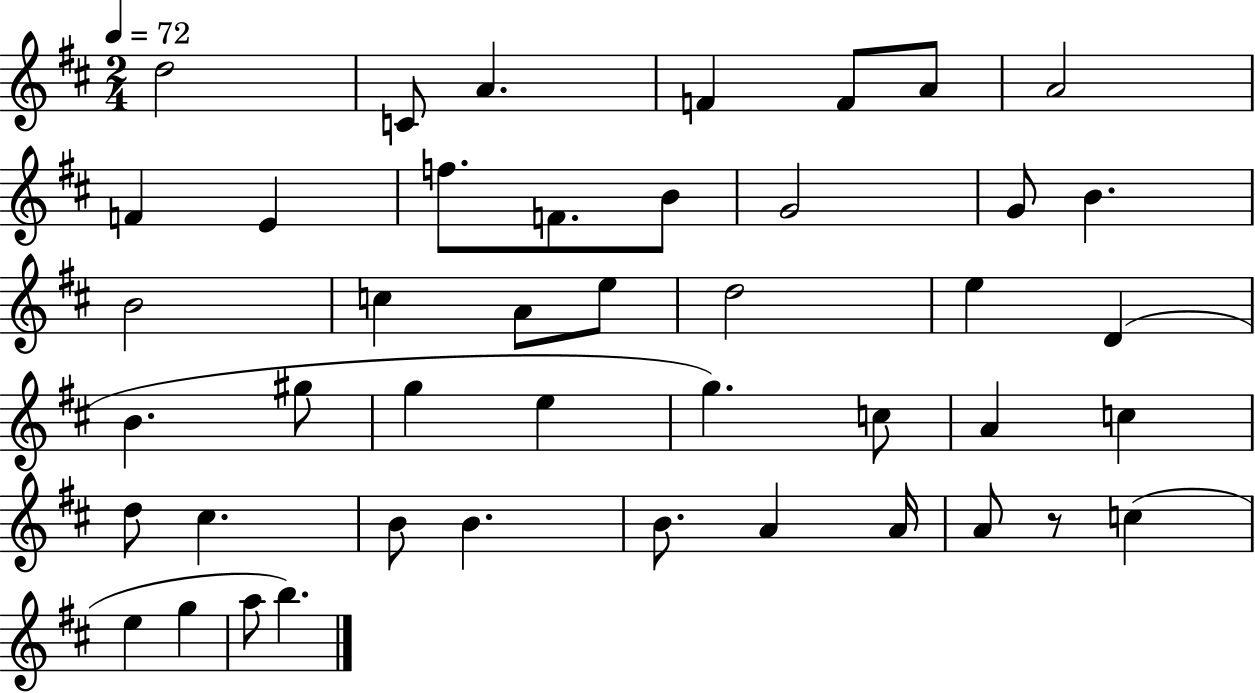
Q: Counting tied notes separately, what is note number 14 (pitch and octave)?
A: G4